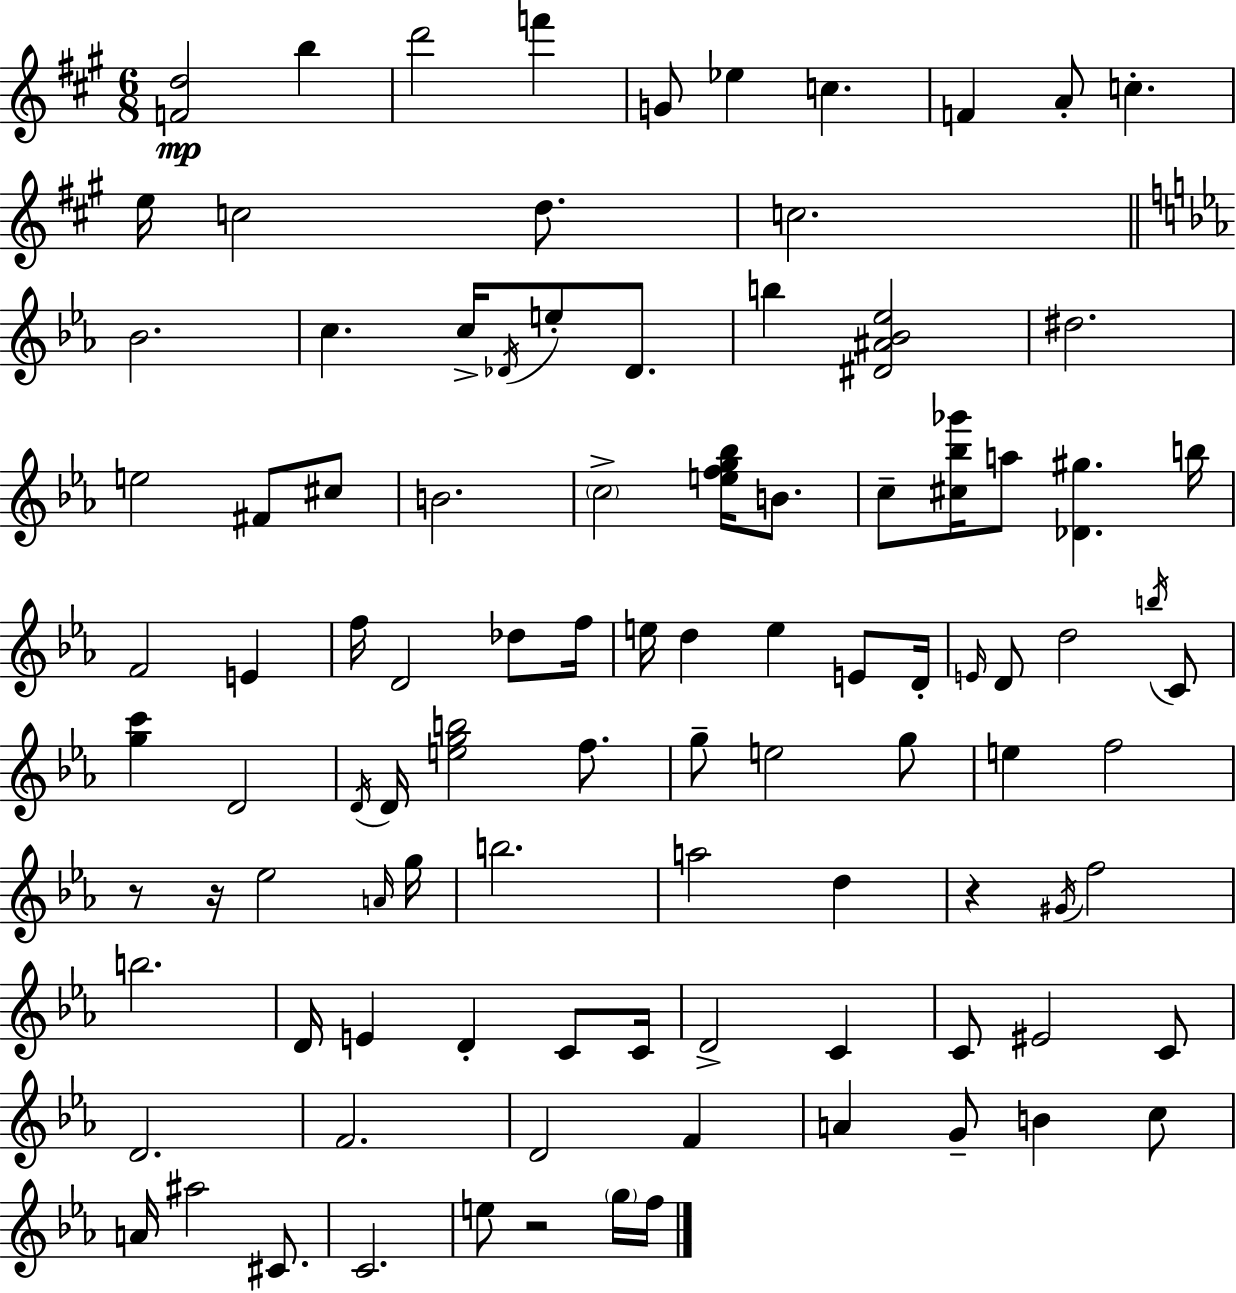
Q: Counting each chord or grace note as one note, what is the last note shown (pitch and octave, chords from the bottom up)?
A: F5